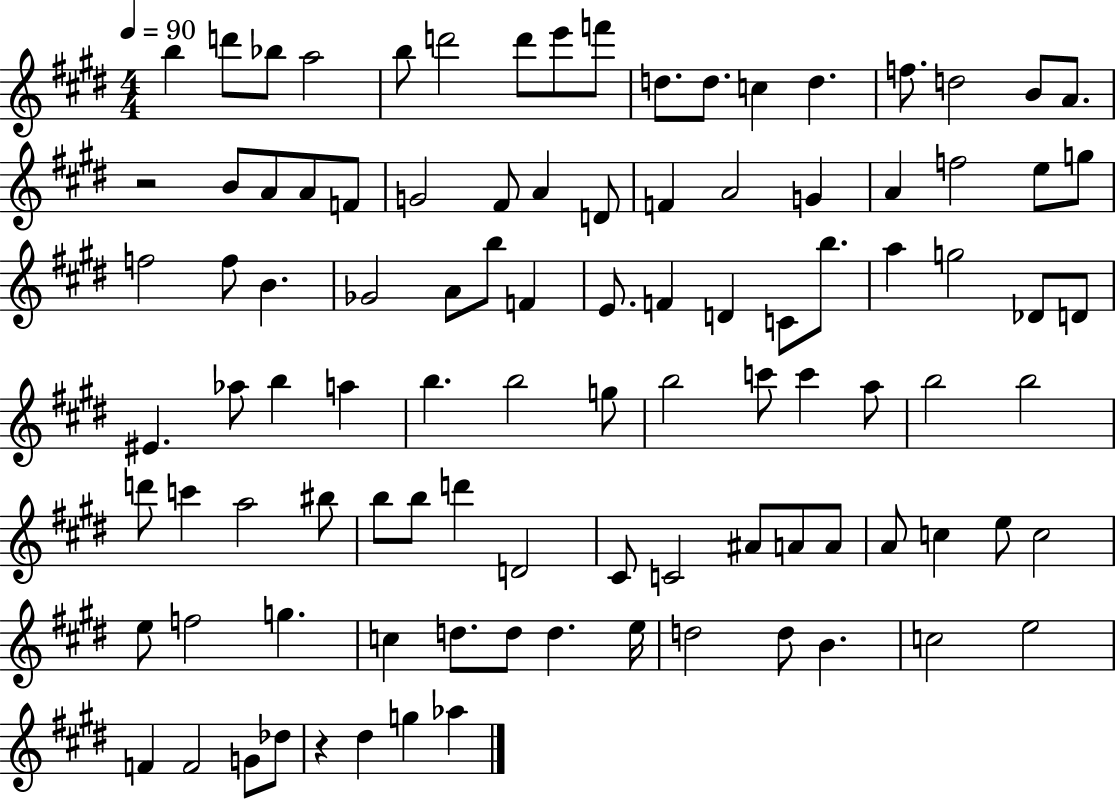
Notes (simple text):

B5/q D6/e Bb5/e A5/h B5/e D6/h D6/e E6/e F6/e D5/e. D5/e. C5/q D5/q. F5/e. D5/h B4/e A4/e. R/h B4/e A4/e A4/e F4/e G4/h F#4/e A4/q D4/e F4/q A4/h G4/q A4/q F5/h E5/e G5/e F5/h F5/e B4/q. Gb4/h A4/e B5/e F4/q E4/e. F4/q D4/q C4/e B5/e. A5/q G5/h Db4/e D4/e E#4/q. Ab5/e B5/q A5/q B5/q. B5/h G5/e B5/h C6/e C6/q A5/e B5/h B5/h D6/e C6/q A5/h B#5/e B5/e B5/e D6/q D4/h C#4/e C4/h A#4/e A4/e A4/e A4/e C5/q E5/e C5/h E5/e F5/h G5/q. C5/q D5/e. D5/e D5/q. E5/s D5/h D5/e B4/q. C5/h E5/h F4/q F4/h G4/e Db5/e R/q D#5/q G5/q Ab5/q